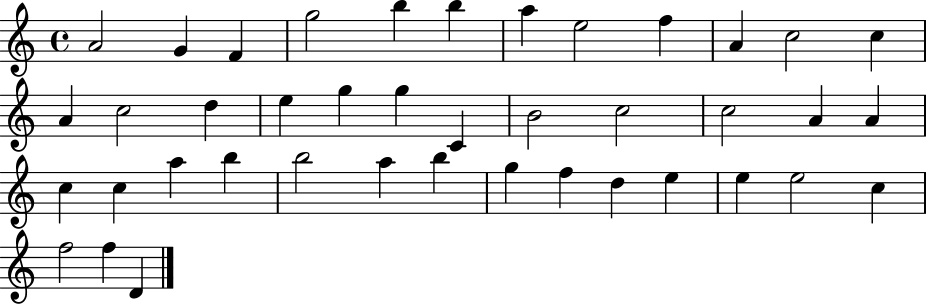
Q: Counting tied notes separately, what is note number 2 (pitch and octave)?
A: G4